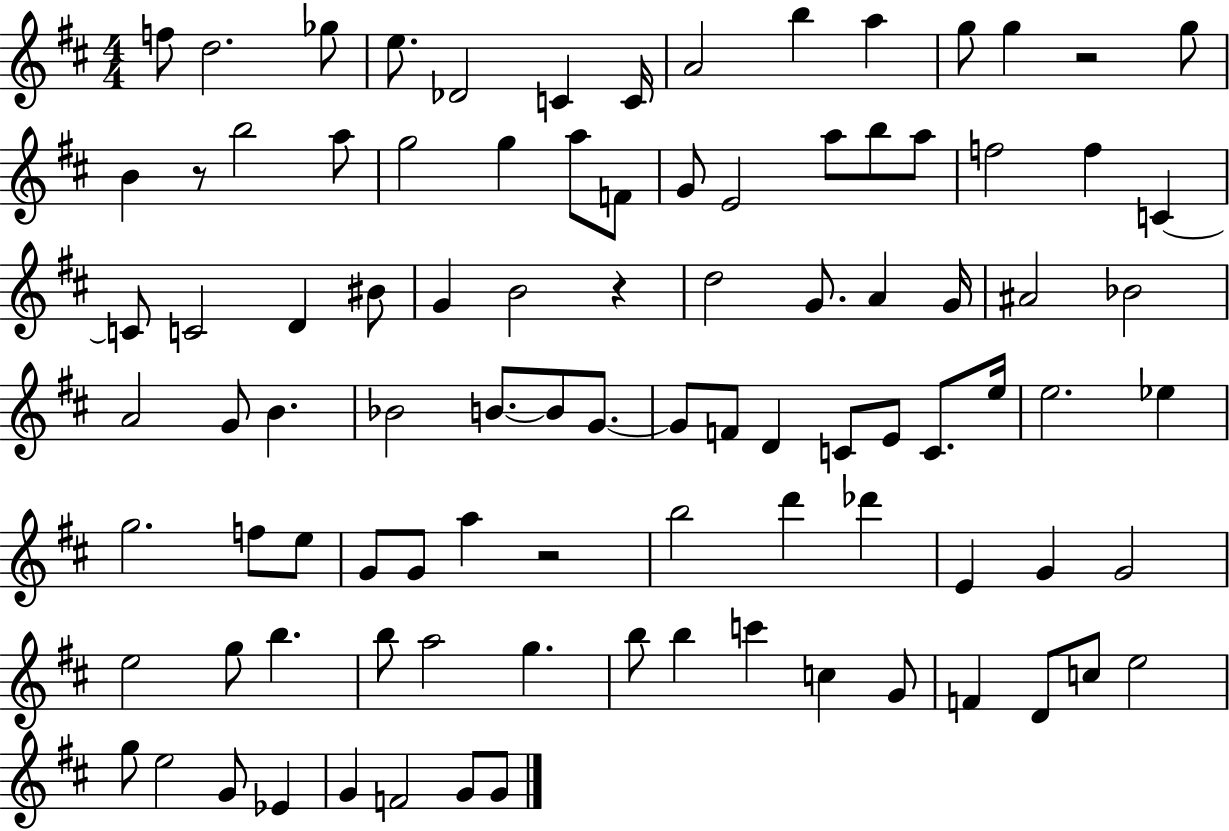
X:1
T:
M:4/4
L:1/8
K:D
=f d6 _g | e3/2 _D4 =C2 =C/2 | A4 b2 a2 | g g2 z4 g |
B2 z b4 a | g4 g2 a =F | G E4 a b a | =f4 =f2 =C2- |
=C =C4 D2 ^B | G2 B4 z2 | d4 G3/2 A2 G/2 | ^A4 _B4 |
A4 G B3 | _B4 =B3/2- =B G3/2- | G =F D2 =C E =C3/2 e/2 | e6 _e2 |
g6 =f e | G G a2 z4 | b4 d'2 _d'2 | E2 G2 G4 |
e4 g b3 | b a4 g3 | b b2 =c'2 =c2 G | =F2 D =c e4 |
g e4 G _E2 | G2 =F4 G G |]